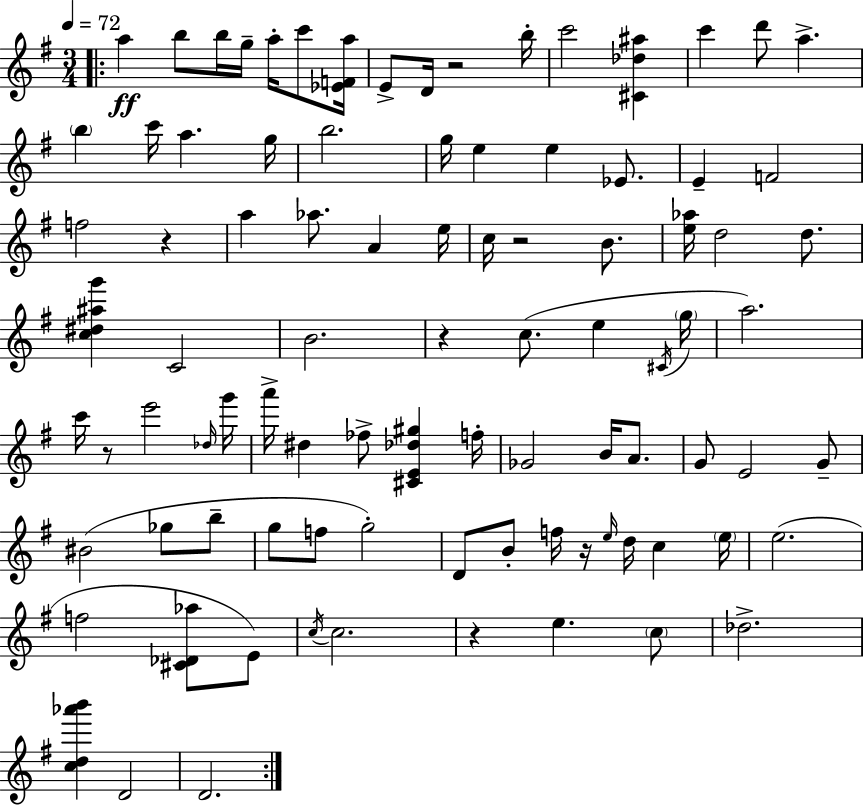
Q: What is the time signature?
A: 3/4